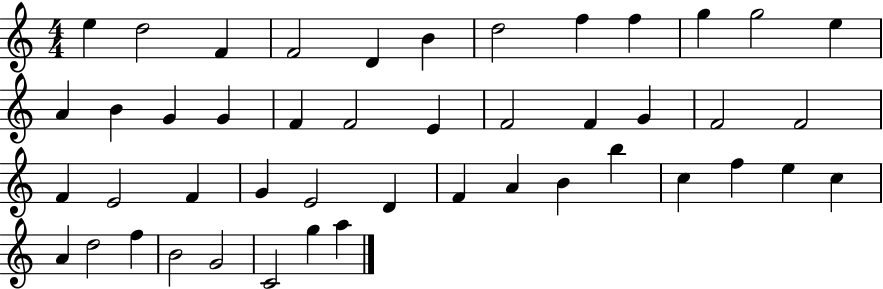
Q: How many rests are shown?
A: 0